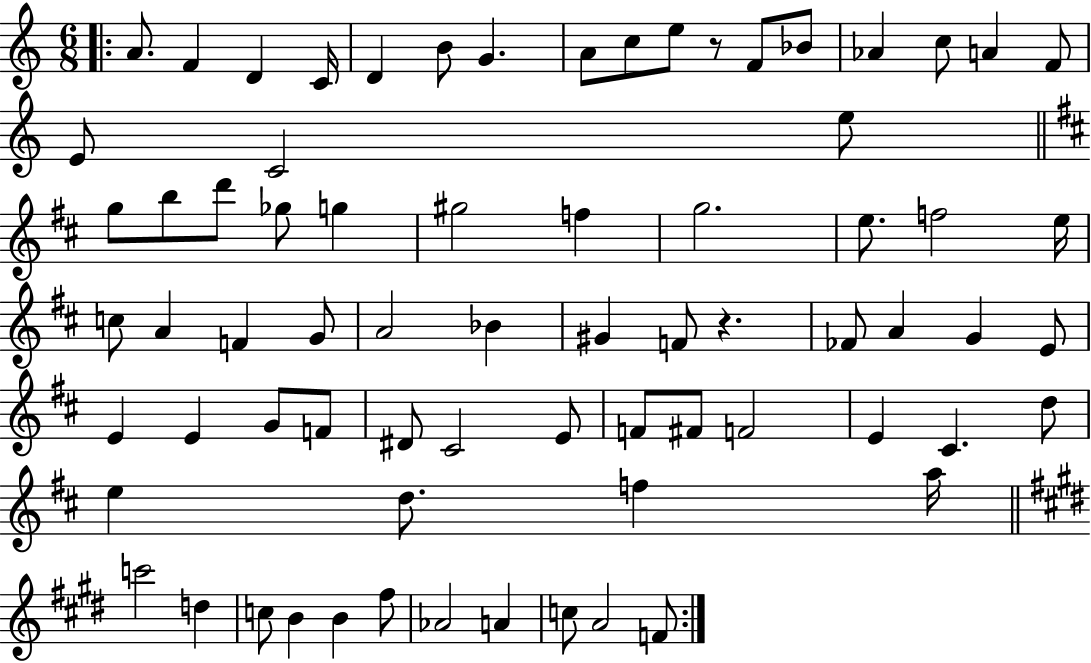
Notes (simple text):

A4/e. F4/q D4/q C4/s D4/q B4/e G4/q. A4/e C5/e E5/e R/e F4/e Bb4/e Ab4/q C5/e A4/q F4/e E4/e C4/h E5/e G5/e B5/e D6/e Gb5/e G5/q G#5/h F5/q G5/h. E5/e. F5/h E5/s C5/e A4/q F4/q G4/e A4/h Bb4/q G#4/q F4/e R/q. Fb4/e A4/q G4/q E4/e E4/q E4/q G4/e F4/e D#4/e C#4/h E4/e F4/e F#4/e F4/h E4/q C#4/q. D5/e E5/q D5/e. F5/q A5/s C6/h D5/q C5/e B4/q B4/q F#5/e Ab4/h A4/q C5/e A4/h F4/e